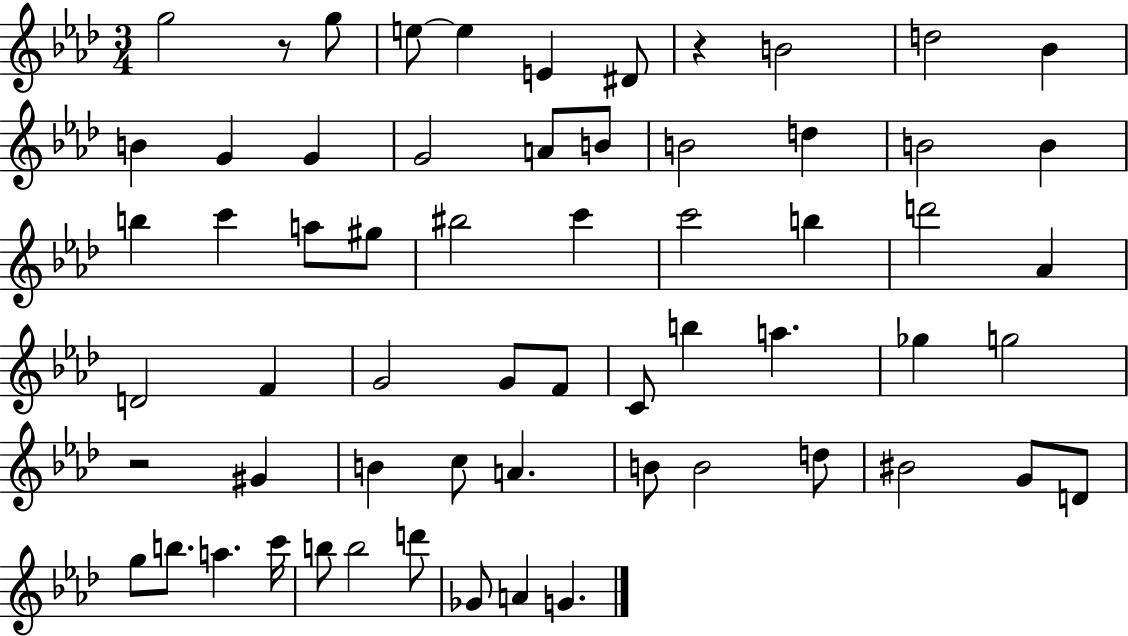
{
  \clef treble
  \numericTimeSignature
  \time 3/4
  \key aes \major
  g''2 r8 g''8 | e''8~ e''4 e'4 dis'8 | r4 b'2 | d''2 bes'4 | \break b'4 g'4 g'4 | g'2 a'8 b'8 | b'2 d''4 | b'2 b'4 | \break b''4 c'''4 a''8 gis''8 | bis''2 c'''4 | c'''2 b''4 | d'''2 aes'4 | \break d'2 f'4 | g'2 g'8 f'8 | c'8 b''4 a''4. | ges''4 g''2 | \break r2 gis'4 | b'4 c''8 a'4. | b'8 b'2 d''8 | bis'2 g'8 d'8 | \break g''8 b''8. a''4. c'''16 | b''8 b''2 d'''8 | ges'8 a'4 g'4. | \bar "|."
}